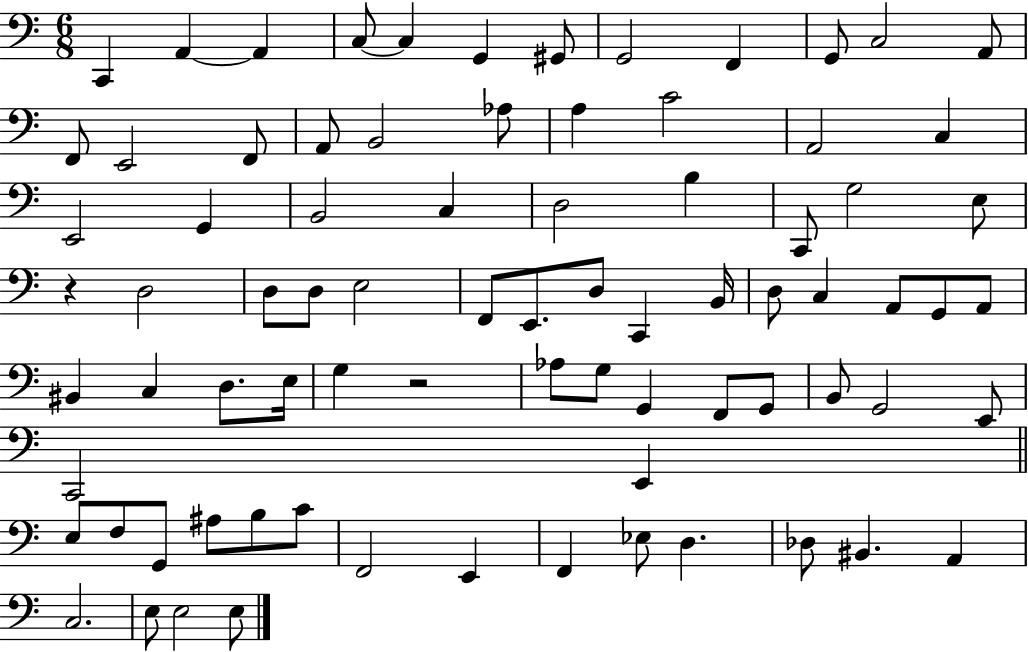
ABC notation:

X:1
T:
M:6/8
L:1/8
K:C clef=bass
C,,2 A,,2- A,,2 | C,- C,2 G,,2 ^G,, | G,,4 F,,2 | G,, C,4 A,, |
F,, E,,4 F,, | A,, B,,4 _A, | A,2 C4 | A,,4 C,2 |
E,,4 G,,2 | B,,4 C,2 | D,4 B,2 | C,, G,4 E, |
z2 D,4 | D, D, E,4 | F,, E,,3/2 D, C,,2 B,,/2 | D, C,2 A,, G,, A,, |
^B,,2 C,2 D,3/2 E,/2 | G,2 z4 | _A, G, G,,2 F,, G,, | B,, G,,4 E,, |
C,,4 E,,2 ||
K:C clef=bass
E, F, G,, ^A, B, C | F,,4 E,,2 | F,,2 _E, D,3 | _D, ^B,,3 A,,2 |
C,6 | E, E,4 E, |]